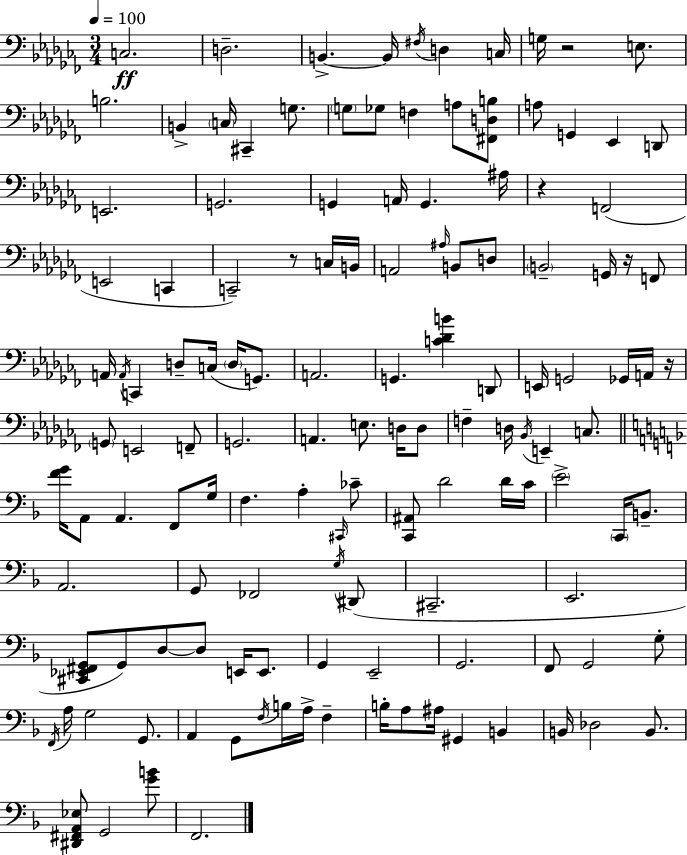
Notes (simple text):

C3/h. D3/h. B2/q. B2/s {F#3/s} D3/q C3/s G3/s R/h E3/e. B3/h. B2/q C3/s C#2/q G3/e. G3/e Gb3/e F3/q A3/e [F#2,D3,B3]/e A3/e G2/q Eb2/q D2/e E2/h. G2/h. G2/q A2/s G2/q. A#3/s R/q F2/h E2/h C2/q C2/h R/e C3/s B2/s A2/h {A#3/s} B2/e D3/e B2/h G2/s R/s F2/e A2/s {A2/s} C2/q D3/e C3/s D3/s G2/e. A2/h. G2/q. [C4,Db4,B4]/q D2/e E2/s G2/h Gb2/s A2/s R/s G2/e E2/h F2/e G2/h. A2/q. E3/e. D3/s D3/e F3/q D3/s {Bb2/s} E2/q C3/e. [F4,G4]/s A2/e A2/q. F2/e G3/s F3/q. A3/q {C#2/s} Cb4/e [C2,A#2]/e D4/h D4/s C4/s E4/h C2/s B2/e. A2/h. G2/e Fb2/h {G3/s} D#2/e C#2/h. E2/h. [C#2,Eb2,F#2,G2]/e G2/e D3/e D3/e E2/s E2/e. G2/q E2/h G2/h. F2/e G2/h G3/e {F2/s} A3/s G3/h G2/e. A2/q G2/e {F3/s} B3/s A3/s F3/q B3/s A3/e A#3/s G#2/q B2/q B2/s Db3/h B2/e. [D#2,F#2,A2,Eb3]/e G2/h [G4,B4]/e F2/h.